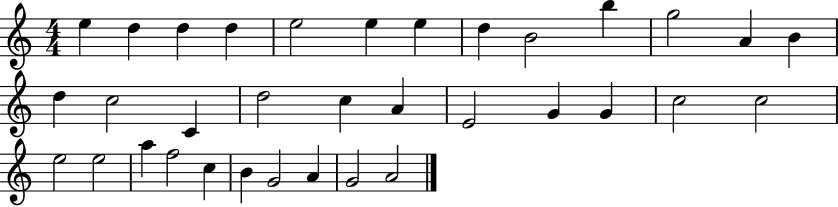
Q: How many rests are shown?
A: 0